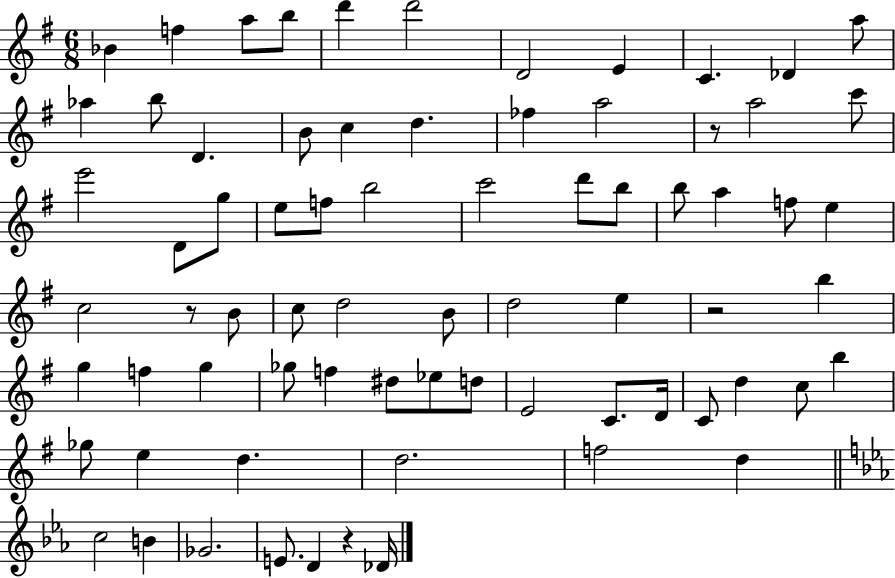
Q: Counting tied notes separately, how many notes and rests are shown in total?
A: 73